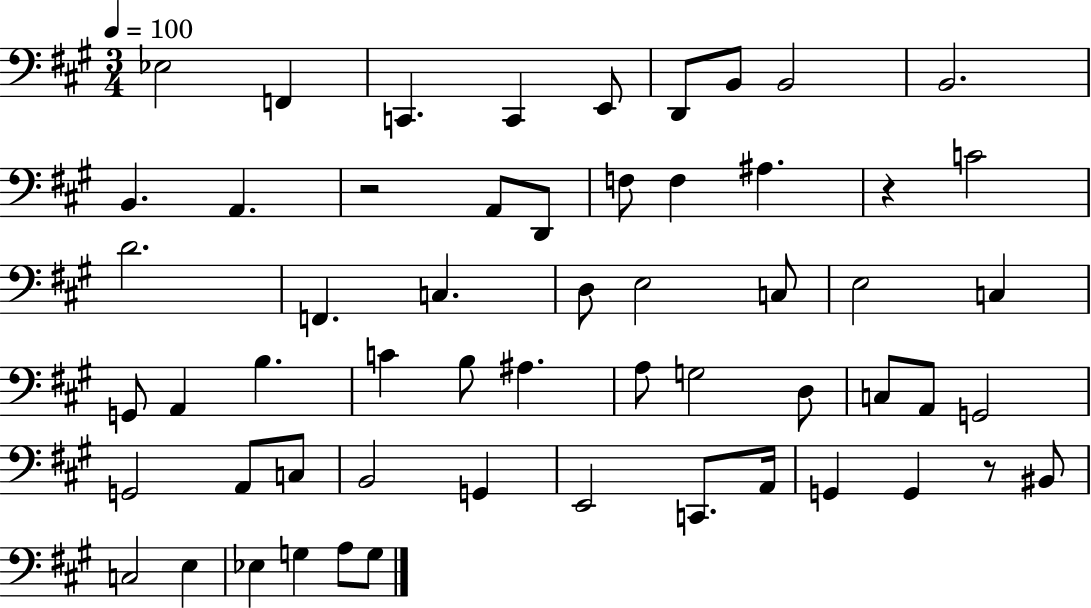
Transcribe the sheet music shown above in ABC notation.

X:1
T:
M:3/4
L:1/8
Q:1/4=100
K:A clef=bass
_E,4 =F,,2 | =C,,3 =C,,2 E,, | D,, B,, B,,4 | B,,6 |
B,,3 A,,3 | z4 A,, D,, | =F, =F,2 ^A,3 | z2 =C4 |
D6 | =F,,3 =C,3 | D, E,4 =C, | E,4 =C,2 |
=G,, A,,2 B,3 | =C2 B, ^A,3 | A, =G,4 D, | =C, A,, =G,,4 |
=G,,4 A,, =C, | B,,4 =G,,2 | E,,4 =C,,3/2 A,,/2 | =G,,2 =G,,2 z ^B,, |
=C,4 E,2 | _E,2 =G,2 A, =G, |]